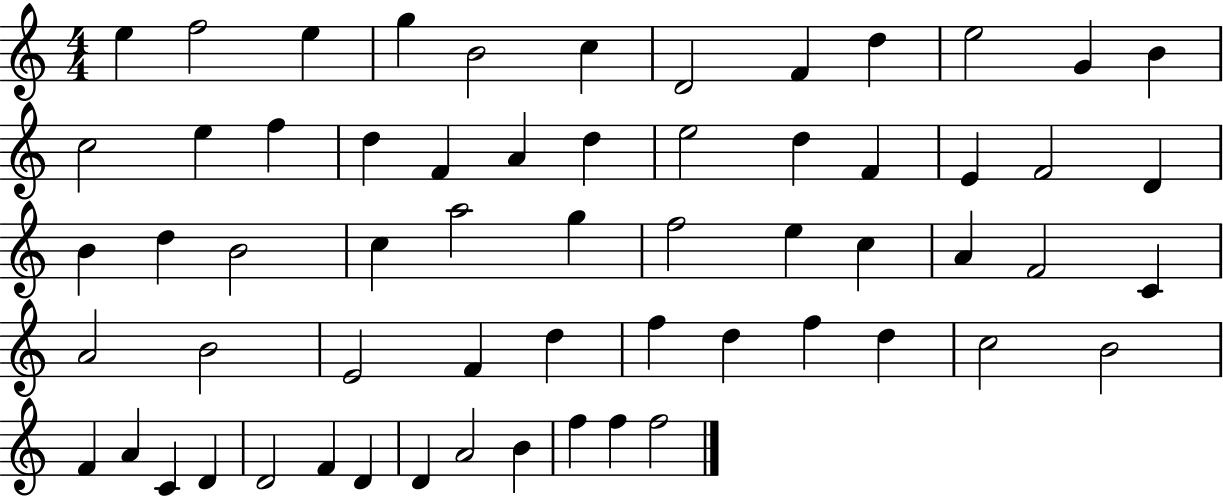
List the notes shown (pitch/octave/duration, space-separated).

E5/q F5/h E5/q G5/q B4/h C5/q D4/h F4/q D5/q E5/h G4/q B4/q C5/h E5/q F5/q D5/q F4/q A4/q D5/q E5/h D5/q F4/q E4/q F4/h D4/q B4/q D5/q B4/h C5/q A5/h G5/q F5/h E5/q C5/q A4/q F4/h C4/q A4/h B4/h E4/h F4/q D5/q F5/q D5/q F5/q D5/q C5/h B4/h F4/q A4/q C4/q D4/q D4/h F4/q D4/q D4/q A4/h B4/q F5/q F5/q F5/h